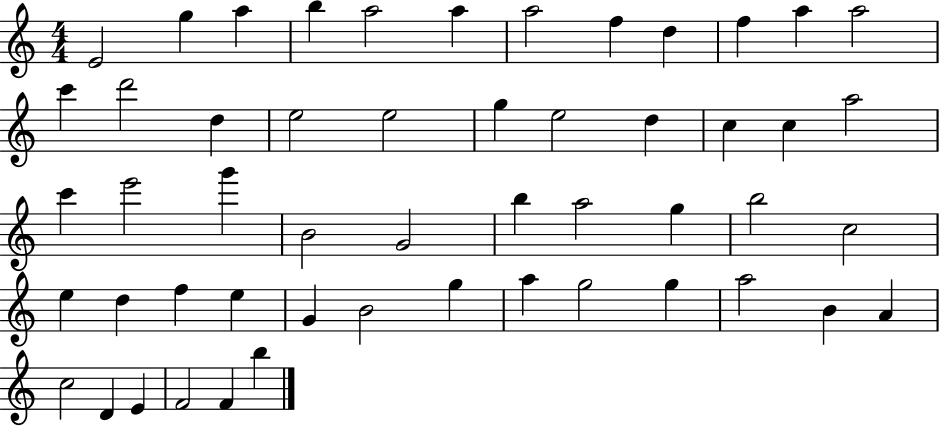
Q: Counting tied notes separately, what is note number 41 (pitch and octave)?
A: A5